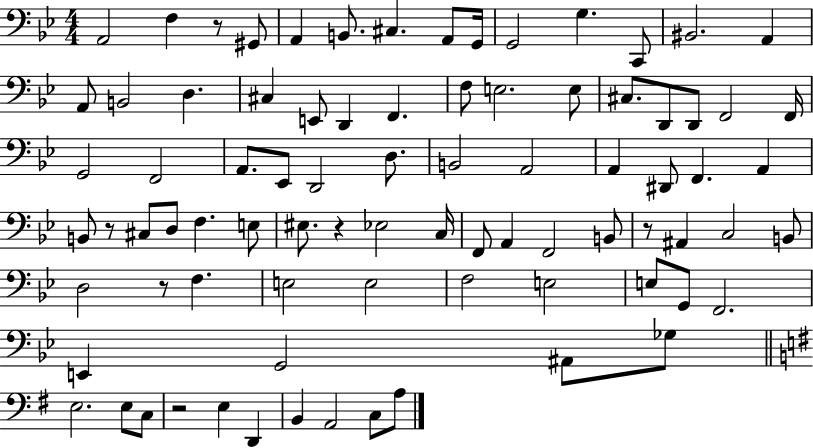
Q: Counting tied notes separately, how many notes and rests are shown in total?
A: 83